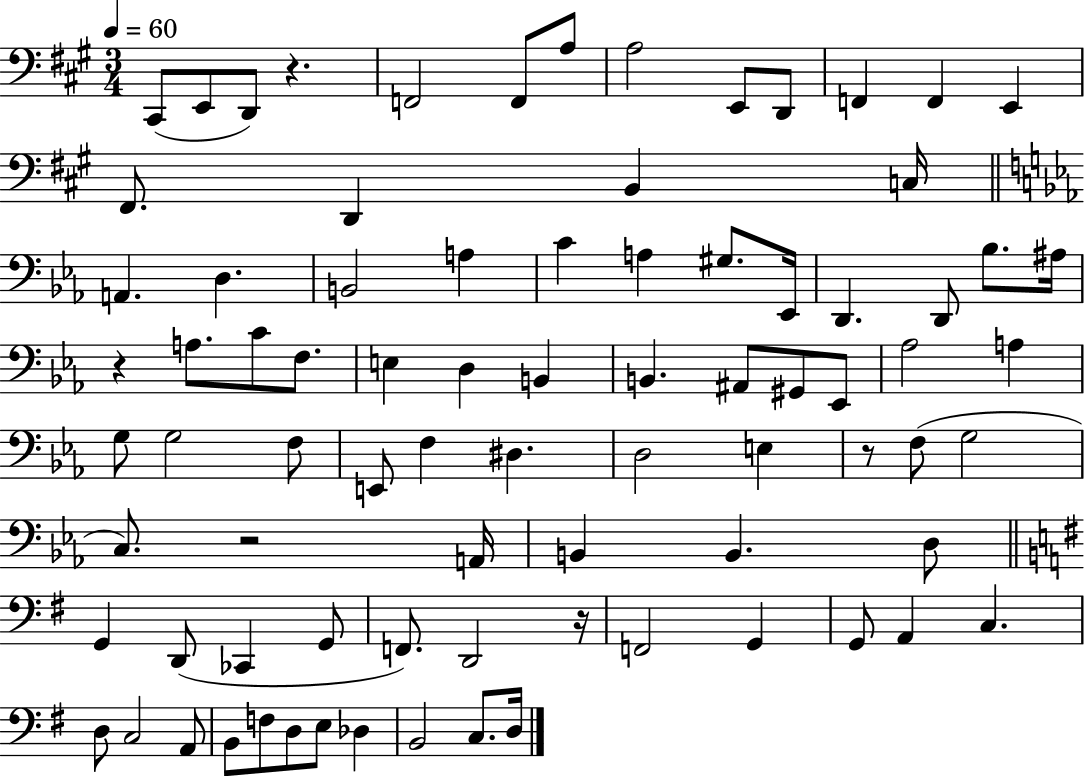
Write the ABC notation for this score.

X:1
T:
M:3/4
L:1/8
Q:1/4=60
K:A clef=bass
(C,, E,, D,,) z3 | =F,,4 =F,, A, | A,4 E,, D,, | =F,,2 =F,,2 E,,2 |
F,,3/2 D,,2 B,,2 =C,/2 ||
K:Cm clef=bass
=A,,3 D,3 | =B,,4 =A,2 | C2 =A,2 ^G,3/2 E,,/2 | D,,3 D,, B,3/2 ^A,/2 |
z2 =A,3/2 C F,3/2 | =E,2 D,2 =B,,2 | =B,,3 ^A,, ^G,, E,, | A,4 =A,2 |
G, G,4 F, | =E,, F,2 ^D,3 | D,4 =E,2 | z (F, G,4 |
C,3/2) z4 =A,,/2 | =B,,2 =B,,3 D, ||
K:G clef=bass
G,,2 (D,, _C,,2 G,, | =F,,3/2) D,,4 z/2 | =F,,4 G,,2 | G,, A,,2 C,3 |
D, C,4 A,, | B,, =F, D, E, _D,2 | B,,4 C,3/2 D,/2 |]